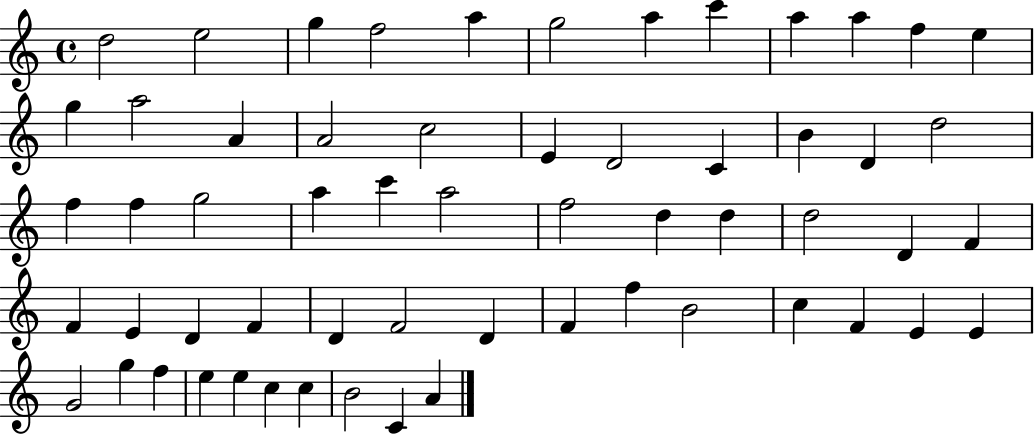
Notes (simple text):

D5/h E5/h G5/q F5/h A5/q G5/h A5/q C6/q A5/q A5/q F5/q E5/q G5/q A5/h A4/q A4/h C5/h E4/q D4/h C4/q B4/q D4/q D5/h F5/q F5/q G5/h A5/q C6/q A5/h F5/h D5/q D5/q D5/h D4/q F4/q F4/q E4/q D4/q F4/q D4/q F4/h D4/q F4/q F5/q B4/h C5/q F4/q E4/q E4/q G4/h G5/q F5/q E5/q E5/q C5/q C5/q B4/h C4/q A4/q